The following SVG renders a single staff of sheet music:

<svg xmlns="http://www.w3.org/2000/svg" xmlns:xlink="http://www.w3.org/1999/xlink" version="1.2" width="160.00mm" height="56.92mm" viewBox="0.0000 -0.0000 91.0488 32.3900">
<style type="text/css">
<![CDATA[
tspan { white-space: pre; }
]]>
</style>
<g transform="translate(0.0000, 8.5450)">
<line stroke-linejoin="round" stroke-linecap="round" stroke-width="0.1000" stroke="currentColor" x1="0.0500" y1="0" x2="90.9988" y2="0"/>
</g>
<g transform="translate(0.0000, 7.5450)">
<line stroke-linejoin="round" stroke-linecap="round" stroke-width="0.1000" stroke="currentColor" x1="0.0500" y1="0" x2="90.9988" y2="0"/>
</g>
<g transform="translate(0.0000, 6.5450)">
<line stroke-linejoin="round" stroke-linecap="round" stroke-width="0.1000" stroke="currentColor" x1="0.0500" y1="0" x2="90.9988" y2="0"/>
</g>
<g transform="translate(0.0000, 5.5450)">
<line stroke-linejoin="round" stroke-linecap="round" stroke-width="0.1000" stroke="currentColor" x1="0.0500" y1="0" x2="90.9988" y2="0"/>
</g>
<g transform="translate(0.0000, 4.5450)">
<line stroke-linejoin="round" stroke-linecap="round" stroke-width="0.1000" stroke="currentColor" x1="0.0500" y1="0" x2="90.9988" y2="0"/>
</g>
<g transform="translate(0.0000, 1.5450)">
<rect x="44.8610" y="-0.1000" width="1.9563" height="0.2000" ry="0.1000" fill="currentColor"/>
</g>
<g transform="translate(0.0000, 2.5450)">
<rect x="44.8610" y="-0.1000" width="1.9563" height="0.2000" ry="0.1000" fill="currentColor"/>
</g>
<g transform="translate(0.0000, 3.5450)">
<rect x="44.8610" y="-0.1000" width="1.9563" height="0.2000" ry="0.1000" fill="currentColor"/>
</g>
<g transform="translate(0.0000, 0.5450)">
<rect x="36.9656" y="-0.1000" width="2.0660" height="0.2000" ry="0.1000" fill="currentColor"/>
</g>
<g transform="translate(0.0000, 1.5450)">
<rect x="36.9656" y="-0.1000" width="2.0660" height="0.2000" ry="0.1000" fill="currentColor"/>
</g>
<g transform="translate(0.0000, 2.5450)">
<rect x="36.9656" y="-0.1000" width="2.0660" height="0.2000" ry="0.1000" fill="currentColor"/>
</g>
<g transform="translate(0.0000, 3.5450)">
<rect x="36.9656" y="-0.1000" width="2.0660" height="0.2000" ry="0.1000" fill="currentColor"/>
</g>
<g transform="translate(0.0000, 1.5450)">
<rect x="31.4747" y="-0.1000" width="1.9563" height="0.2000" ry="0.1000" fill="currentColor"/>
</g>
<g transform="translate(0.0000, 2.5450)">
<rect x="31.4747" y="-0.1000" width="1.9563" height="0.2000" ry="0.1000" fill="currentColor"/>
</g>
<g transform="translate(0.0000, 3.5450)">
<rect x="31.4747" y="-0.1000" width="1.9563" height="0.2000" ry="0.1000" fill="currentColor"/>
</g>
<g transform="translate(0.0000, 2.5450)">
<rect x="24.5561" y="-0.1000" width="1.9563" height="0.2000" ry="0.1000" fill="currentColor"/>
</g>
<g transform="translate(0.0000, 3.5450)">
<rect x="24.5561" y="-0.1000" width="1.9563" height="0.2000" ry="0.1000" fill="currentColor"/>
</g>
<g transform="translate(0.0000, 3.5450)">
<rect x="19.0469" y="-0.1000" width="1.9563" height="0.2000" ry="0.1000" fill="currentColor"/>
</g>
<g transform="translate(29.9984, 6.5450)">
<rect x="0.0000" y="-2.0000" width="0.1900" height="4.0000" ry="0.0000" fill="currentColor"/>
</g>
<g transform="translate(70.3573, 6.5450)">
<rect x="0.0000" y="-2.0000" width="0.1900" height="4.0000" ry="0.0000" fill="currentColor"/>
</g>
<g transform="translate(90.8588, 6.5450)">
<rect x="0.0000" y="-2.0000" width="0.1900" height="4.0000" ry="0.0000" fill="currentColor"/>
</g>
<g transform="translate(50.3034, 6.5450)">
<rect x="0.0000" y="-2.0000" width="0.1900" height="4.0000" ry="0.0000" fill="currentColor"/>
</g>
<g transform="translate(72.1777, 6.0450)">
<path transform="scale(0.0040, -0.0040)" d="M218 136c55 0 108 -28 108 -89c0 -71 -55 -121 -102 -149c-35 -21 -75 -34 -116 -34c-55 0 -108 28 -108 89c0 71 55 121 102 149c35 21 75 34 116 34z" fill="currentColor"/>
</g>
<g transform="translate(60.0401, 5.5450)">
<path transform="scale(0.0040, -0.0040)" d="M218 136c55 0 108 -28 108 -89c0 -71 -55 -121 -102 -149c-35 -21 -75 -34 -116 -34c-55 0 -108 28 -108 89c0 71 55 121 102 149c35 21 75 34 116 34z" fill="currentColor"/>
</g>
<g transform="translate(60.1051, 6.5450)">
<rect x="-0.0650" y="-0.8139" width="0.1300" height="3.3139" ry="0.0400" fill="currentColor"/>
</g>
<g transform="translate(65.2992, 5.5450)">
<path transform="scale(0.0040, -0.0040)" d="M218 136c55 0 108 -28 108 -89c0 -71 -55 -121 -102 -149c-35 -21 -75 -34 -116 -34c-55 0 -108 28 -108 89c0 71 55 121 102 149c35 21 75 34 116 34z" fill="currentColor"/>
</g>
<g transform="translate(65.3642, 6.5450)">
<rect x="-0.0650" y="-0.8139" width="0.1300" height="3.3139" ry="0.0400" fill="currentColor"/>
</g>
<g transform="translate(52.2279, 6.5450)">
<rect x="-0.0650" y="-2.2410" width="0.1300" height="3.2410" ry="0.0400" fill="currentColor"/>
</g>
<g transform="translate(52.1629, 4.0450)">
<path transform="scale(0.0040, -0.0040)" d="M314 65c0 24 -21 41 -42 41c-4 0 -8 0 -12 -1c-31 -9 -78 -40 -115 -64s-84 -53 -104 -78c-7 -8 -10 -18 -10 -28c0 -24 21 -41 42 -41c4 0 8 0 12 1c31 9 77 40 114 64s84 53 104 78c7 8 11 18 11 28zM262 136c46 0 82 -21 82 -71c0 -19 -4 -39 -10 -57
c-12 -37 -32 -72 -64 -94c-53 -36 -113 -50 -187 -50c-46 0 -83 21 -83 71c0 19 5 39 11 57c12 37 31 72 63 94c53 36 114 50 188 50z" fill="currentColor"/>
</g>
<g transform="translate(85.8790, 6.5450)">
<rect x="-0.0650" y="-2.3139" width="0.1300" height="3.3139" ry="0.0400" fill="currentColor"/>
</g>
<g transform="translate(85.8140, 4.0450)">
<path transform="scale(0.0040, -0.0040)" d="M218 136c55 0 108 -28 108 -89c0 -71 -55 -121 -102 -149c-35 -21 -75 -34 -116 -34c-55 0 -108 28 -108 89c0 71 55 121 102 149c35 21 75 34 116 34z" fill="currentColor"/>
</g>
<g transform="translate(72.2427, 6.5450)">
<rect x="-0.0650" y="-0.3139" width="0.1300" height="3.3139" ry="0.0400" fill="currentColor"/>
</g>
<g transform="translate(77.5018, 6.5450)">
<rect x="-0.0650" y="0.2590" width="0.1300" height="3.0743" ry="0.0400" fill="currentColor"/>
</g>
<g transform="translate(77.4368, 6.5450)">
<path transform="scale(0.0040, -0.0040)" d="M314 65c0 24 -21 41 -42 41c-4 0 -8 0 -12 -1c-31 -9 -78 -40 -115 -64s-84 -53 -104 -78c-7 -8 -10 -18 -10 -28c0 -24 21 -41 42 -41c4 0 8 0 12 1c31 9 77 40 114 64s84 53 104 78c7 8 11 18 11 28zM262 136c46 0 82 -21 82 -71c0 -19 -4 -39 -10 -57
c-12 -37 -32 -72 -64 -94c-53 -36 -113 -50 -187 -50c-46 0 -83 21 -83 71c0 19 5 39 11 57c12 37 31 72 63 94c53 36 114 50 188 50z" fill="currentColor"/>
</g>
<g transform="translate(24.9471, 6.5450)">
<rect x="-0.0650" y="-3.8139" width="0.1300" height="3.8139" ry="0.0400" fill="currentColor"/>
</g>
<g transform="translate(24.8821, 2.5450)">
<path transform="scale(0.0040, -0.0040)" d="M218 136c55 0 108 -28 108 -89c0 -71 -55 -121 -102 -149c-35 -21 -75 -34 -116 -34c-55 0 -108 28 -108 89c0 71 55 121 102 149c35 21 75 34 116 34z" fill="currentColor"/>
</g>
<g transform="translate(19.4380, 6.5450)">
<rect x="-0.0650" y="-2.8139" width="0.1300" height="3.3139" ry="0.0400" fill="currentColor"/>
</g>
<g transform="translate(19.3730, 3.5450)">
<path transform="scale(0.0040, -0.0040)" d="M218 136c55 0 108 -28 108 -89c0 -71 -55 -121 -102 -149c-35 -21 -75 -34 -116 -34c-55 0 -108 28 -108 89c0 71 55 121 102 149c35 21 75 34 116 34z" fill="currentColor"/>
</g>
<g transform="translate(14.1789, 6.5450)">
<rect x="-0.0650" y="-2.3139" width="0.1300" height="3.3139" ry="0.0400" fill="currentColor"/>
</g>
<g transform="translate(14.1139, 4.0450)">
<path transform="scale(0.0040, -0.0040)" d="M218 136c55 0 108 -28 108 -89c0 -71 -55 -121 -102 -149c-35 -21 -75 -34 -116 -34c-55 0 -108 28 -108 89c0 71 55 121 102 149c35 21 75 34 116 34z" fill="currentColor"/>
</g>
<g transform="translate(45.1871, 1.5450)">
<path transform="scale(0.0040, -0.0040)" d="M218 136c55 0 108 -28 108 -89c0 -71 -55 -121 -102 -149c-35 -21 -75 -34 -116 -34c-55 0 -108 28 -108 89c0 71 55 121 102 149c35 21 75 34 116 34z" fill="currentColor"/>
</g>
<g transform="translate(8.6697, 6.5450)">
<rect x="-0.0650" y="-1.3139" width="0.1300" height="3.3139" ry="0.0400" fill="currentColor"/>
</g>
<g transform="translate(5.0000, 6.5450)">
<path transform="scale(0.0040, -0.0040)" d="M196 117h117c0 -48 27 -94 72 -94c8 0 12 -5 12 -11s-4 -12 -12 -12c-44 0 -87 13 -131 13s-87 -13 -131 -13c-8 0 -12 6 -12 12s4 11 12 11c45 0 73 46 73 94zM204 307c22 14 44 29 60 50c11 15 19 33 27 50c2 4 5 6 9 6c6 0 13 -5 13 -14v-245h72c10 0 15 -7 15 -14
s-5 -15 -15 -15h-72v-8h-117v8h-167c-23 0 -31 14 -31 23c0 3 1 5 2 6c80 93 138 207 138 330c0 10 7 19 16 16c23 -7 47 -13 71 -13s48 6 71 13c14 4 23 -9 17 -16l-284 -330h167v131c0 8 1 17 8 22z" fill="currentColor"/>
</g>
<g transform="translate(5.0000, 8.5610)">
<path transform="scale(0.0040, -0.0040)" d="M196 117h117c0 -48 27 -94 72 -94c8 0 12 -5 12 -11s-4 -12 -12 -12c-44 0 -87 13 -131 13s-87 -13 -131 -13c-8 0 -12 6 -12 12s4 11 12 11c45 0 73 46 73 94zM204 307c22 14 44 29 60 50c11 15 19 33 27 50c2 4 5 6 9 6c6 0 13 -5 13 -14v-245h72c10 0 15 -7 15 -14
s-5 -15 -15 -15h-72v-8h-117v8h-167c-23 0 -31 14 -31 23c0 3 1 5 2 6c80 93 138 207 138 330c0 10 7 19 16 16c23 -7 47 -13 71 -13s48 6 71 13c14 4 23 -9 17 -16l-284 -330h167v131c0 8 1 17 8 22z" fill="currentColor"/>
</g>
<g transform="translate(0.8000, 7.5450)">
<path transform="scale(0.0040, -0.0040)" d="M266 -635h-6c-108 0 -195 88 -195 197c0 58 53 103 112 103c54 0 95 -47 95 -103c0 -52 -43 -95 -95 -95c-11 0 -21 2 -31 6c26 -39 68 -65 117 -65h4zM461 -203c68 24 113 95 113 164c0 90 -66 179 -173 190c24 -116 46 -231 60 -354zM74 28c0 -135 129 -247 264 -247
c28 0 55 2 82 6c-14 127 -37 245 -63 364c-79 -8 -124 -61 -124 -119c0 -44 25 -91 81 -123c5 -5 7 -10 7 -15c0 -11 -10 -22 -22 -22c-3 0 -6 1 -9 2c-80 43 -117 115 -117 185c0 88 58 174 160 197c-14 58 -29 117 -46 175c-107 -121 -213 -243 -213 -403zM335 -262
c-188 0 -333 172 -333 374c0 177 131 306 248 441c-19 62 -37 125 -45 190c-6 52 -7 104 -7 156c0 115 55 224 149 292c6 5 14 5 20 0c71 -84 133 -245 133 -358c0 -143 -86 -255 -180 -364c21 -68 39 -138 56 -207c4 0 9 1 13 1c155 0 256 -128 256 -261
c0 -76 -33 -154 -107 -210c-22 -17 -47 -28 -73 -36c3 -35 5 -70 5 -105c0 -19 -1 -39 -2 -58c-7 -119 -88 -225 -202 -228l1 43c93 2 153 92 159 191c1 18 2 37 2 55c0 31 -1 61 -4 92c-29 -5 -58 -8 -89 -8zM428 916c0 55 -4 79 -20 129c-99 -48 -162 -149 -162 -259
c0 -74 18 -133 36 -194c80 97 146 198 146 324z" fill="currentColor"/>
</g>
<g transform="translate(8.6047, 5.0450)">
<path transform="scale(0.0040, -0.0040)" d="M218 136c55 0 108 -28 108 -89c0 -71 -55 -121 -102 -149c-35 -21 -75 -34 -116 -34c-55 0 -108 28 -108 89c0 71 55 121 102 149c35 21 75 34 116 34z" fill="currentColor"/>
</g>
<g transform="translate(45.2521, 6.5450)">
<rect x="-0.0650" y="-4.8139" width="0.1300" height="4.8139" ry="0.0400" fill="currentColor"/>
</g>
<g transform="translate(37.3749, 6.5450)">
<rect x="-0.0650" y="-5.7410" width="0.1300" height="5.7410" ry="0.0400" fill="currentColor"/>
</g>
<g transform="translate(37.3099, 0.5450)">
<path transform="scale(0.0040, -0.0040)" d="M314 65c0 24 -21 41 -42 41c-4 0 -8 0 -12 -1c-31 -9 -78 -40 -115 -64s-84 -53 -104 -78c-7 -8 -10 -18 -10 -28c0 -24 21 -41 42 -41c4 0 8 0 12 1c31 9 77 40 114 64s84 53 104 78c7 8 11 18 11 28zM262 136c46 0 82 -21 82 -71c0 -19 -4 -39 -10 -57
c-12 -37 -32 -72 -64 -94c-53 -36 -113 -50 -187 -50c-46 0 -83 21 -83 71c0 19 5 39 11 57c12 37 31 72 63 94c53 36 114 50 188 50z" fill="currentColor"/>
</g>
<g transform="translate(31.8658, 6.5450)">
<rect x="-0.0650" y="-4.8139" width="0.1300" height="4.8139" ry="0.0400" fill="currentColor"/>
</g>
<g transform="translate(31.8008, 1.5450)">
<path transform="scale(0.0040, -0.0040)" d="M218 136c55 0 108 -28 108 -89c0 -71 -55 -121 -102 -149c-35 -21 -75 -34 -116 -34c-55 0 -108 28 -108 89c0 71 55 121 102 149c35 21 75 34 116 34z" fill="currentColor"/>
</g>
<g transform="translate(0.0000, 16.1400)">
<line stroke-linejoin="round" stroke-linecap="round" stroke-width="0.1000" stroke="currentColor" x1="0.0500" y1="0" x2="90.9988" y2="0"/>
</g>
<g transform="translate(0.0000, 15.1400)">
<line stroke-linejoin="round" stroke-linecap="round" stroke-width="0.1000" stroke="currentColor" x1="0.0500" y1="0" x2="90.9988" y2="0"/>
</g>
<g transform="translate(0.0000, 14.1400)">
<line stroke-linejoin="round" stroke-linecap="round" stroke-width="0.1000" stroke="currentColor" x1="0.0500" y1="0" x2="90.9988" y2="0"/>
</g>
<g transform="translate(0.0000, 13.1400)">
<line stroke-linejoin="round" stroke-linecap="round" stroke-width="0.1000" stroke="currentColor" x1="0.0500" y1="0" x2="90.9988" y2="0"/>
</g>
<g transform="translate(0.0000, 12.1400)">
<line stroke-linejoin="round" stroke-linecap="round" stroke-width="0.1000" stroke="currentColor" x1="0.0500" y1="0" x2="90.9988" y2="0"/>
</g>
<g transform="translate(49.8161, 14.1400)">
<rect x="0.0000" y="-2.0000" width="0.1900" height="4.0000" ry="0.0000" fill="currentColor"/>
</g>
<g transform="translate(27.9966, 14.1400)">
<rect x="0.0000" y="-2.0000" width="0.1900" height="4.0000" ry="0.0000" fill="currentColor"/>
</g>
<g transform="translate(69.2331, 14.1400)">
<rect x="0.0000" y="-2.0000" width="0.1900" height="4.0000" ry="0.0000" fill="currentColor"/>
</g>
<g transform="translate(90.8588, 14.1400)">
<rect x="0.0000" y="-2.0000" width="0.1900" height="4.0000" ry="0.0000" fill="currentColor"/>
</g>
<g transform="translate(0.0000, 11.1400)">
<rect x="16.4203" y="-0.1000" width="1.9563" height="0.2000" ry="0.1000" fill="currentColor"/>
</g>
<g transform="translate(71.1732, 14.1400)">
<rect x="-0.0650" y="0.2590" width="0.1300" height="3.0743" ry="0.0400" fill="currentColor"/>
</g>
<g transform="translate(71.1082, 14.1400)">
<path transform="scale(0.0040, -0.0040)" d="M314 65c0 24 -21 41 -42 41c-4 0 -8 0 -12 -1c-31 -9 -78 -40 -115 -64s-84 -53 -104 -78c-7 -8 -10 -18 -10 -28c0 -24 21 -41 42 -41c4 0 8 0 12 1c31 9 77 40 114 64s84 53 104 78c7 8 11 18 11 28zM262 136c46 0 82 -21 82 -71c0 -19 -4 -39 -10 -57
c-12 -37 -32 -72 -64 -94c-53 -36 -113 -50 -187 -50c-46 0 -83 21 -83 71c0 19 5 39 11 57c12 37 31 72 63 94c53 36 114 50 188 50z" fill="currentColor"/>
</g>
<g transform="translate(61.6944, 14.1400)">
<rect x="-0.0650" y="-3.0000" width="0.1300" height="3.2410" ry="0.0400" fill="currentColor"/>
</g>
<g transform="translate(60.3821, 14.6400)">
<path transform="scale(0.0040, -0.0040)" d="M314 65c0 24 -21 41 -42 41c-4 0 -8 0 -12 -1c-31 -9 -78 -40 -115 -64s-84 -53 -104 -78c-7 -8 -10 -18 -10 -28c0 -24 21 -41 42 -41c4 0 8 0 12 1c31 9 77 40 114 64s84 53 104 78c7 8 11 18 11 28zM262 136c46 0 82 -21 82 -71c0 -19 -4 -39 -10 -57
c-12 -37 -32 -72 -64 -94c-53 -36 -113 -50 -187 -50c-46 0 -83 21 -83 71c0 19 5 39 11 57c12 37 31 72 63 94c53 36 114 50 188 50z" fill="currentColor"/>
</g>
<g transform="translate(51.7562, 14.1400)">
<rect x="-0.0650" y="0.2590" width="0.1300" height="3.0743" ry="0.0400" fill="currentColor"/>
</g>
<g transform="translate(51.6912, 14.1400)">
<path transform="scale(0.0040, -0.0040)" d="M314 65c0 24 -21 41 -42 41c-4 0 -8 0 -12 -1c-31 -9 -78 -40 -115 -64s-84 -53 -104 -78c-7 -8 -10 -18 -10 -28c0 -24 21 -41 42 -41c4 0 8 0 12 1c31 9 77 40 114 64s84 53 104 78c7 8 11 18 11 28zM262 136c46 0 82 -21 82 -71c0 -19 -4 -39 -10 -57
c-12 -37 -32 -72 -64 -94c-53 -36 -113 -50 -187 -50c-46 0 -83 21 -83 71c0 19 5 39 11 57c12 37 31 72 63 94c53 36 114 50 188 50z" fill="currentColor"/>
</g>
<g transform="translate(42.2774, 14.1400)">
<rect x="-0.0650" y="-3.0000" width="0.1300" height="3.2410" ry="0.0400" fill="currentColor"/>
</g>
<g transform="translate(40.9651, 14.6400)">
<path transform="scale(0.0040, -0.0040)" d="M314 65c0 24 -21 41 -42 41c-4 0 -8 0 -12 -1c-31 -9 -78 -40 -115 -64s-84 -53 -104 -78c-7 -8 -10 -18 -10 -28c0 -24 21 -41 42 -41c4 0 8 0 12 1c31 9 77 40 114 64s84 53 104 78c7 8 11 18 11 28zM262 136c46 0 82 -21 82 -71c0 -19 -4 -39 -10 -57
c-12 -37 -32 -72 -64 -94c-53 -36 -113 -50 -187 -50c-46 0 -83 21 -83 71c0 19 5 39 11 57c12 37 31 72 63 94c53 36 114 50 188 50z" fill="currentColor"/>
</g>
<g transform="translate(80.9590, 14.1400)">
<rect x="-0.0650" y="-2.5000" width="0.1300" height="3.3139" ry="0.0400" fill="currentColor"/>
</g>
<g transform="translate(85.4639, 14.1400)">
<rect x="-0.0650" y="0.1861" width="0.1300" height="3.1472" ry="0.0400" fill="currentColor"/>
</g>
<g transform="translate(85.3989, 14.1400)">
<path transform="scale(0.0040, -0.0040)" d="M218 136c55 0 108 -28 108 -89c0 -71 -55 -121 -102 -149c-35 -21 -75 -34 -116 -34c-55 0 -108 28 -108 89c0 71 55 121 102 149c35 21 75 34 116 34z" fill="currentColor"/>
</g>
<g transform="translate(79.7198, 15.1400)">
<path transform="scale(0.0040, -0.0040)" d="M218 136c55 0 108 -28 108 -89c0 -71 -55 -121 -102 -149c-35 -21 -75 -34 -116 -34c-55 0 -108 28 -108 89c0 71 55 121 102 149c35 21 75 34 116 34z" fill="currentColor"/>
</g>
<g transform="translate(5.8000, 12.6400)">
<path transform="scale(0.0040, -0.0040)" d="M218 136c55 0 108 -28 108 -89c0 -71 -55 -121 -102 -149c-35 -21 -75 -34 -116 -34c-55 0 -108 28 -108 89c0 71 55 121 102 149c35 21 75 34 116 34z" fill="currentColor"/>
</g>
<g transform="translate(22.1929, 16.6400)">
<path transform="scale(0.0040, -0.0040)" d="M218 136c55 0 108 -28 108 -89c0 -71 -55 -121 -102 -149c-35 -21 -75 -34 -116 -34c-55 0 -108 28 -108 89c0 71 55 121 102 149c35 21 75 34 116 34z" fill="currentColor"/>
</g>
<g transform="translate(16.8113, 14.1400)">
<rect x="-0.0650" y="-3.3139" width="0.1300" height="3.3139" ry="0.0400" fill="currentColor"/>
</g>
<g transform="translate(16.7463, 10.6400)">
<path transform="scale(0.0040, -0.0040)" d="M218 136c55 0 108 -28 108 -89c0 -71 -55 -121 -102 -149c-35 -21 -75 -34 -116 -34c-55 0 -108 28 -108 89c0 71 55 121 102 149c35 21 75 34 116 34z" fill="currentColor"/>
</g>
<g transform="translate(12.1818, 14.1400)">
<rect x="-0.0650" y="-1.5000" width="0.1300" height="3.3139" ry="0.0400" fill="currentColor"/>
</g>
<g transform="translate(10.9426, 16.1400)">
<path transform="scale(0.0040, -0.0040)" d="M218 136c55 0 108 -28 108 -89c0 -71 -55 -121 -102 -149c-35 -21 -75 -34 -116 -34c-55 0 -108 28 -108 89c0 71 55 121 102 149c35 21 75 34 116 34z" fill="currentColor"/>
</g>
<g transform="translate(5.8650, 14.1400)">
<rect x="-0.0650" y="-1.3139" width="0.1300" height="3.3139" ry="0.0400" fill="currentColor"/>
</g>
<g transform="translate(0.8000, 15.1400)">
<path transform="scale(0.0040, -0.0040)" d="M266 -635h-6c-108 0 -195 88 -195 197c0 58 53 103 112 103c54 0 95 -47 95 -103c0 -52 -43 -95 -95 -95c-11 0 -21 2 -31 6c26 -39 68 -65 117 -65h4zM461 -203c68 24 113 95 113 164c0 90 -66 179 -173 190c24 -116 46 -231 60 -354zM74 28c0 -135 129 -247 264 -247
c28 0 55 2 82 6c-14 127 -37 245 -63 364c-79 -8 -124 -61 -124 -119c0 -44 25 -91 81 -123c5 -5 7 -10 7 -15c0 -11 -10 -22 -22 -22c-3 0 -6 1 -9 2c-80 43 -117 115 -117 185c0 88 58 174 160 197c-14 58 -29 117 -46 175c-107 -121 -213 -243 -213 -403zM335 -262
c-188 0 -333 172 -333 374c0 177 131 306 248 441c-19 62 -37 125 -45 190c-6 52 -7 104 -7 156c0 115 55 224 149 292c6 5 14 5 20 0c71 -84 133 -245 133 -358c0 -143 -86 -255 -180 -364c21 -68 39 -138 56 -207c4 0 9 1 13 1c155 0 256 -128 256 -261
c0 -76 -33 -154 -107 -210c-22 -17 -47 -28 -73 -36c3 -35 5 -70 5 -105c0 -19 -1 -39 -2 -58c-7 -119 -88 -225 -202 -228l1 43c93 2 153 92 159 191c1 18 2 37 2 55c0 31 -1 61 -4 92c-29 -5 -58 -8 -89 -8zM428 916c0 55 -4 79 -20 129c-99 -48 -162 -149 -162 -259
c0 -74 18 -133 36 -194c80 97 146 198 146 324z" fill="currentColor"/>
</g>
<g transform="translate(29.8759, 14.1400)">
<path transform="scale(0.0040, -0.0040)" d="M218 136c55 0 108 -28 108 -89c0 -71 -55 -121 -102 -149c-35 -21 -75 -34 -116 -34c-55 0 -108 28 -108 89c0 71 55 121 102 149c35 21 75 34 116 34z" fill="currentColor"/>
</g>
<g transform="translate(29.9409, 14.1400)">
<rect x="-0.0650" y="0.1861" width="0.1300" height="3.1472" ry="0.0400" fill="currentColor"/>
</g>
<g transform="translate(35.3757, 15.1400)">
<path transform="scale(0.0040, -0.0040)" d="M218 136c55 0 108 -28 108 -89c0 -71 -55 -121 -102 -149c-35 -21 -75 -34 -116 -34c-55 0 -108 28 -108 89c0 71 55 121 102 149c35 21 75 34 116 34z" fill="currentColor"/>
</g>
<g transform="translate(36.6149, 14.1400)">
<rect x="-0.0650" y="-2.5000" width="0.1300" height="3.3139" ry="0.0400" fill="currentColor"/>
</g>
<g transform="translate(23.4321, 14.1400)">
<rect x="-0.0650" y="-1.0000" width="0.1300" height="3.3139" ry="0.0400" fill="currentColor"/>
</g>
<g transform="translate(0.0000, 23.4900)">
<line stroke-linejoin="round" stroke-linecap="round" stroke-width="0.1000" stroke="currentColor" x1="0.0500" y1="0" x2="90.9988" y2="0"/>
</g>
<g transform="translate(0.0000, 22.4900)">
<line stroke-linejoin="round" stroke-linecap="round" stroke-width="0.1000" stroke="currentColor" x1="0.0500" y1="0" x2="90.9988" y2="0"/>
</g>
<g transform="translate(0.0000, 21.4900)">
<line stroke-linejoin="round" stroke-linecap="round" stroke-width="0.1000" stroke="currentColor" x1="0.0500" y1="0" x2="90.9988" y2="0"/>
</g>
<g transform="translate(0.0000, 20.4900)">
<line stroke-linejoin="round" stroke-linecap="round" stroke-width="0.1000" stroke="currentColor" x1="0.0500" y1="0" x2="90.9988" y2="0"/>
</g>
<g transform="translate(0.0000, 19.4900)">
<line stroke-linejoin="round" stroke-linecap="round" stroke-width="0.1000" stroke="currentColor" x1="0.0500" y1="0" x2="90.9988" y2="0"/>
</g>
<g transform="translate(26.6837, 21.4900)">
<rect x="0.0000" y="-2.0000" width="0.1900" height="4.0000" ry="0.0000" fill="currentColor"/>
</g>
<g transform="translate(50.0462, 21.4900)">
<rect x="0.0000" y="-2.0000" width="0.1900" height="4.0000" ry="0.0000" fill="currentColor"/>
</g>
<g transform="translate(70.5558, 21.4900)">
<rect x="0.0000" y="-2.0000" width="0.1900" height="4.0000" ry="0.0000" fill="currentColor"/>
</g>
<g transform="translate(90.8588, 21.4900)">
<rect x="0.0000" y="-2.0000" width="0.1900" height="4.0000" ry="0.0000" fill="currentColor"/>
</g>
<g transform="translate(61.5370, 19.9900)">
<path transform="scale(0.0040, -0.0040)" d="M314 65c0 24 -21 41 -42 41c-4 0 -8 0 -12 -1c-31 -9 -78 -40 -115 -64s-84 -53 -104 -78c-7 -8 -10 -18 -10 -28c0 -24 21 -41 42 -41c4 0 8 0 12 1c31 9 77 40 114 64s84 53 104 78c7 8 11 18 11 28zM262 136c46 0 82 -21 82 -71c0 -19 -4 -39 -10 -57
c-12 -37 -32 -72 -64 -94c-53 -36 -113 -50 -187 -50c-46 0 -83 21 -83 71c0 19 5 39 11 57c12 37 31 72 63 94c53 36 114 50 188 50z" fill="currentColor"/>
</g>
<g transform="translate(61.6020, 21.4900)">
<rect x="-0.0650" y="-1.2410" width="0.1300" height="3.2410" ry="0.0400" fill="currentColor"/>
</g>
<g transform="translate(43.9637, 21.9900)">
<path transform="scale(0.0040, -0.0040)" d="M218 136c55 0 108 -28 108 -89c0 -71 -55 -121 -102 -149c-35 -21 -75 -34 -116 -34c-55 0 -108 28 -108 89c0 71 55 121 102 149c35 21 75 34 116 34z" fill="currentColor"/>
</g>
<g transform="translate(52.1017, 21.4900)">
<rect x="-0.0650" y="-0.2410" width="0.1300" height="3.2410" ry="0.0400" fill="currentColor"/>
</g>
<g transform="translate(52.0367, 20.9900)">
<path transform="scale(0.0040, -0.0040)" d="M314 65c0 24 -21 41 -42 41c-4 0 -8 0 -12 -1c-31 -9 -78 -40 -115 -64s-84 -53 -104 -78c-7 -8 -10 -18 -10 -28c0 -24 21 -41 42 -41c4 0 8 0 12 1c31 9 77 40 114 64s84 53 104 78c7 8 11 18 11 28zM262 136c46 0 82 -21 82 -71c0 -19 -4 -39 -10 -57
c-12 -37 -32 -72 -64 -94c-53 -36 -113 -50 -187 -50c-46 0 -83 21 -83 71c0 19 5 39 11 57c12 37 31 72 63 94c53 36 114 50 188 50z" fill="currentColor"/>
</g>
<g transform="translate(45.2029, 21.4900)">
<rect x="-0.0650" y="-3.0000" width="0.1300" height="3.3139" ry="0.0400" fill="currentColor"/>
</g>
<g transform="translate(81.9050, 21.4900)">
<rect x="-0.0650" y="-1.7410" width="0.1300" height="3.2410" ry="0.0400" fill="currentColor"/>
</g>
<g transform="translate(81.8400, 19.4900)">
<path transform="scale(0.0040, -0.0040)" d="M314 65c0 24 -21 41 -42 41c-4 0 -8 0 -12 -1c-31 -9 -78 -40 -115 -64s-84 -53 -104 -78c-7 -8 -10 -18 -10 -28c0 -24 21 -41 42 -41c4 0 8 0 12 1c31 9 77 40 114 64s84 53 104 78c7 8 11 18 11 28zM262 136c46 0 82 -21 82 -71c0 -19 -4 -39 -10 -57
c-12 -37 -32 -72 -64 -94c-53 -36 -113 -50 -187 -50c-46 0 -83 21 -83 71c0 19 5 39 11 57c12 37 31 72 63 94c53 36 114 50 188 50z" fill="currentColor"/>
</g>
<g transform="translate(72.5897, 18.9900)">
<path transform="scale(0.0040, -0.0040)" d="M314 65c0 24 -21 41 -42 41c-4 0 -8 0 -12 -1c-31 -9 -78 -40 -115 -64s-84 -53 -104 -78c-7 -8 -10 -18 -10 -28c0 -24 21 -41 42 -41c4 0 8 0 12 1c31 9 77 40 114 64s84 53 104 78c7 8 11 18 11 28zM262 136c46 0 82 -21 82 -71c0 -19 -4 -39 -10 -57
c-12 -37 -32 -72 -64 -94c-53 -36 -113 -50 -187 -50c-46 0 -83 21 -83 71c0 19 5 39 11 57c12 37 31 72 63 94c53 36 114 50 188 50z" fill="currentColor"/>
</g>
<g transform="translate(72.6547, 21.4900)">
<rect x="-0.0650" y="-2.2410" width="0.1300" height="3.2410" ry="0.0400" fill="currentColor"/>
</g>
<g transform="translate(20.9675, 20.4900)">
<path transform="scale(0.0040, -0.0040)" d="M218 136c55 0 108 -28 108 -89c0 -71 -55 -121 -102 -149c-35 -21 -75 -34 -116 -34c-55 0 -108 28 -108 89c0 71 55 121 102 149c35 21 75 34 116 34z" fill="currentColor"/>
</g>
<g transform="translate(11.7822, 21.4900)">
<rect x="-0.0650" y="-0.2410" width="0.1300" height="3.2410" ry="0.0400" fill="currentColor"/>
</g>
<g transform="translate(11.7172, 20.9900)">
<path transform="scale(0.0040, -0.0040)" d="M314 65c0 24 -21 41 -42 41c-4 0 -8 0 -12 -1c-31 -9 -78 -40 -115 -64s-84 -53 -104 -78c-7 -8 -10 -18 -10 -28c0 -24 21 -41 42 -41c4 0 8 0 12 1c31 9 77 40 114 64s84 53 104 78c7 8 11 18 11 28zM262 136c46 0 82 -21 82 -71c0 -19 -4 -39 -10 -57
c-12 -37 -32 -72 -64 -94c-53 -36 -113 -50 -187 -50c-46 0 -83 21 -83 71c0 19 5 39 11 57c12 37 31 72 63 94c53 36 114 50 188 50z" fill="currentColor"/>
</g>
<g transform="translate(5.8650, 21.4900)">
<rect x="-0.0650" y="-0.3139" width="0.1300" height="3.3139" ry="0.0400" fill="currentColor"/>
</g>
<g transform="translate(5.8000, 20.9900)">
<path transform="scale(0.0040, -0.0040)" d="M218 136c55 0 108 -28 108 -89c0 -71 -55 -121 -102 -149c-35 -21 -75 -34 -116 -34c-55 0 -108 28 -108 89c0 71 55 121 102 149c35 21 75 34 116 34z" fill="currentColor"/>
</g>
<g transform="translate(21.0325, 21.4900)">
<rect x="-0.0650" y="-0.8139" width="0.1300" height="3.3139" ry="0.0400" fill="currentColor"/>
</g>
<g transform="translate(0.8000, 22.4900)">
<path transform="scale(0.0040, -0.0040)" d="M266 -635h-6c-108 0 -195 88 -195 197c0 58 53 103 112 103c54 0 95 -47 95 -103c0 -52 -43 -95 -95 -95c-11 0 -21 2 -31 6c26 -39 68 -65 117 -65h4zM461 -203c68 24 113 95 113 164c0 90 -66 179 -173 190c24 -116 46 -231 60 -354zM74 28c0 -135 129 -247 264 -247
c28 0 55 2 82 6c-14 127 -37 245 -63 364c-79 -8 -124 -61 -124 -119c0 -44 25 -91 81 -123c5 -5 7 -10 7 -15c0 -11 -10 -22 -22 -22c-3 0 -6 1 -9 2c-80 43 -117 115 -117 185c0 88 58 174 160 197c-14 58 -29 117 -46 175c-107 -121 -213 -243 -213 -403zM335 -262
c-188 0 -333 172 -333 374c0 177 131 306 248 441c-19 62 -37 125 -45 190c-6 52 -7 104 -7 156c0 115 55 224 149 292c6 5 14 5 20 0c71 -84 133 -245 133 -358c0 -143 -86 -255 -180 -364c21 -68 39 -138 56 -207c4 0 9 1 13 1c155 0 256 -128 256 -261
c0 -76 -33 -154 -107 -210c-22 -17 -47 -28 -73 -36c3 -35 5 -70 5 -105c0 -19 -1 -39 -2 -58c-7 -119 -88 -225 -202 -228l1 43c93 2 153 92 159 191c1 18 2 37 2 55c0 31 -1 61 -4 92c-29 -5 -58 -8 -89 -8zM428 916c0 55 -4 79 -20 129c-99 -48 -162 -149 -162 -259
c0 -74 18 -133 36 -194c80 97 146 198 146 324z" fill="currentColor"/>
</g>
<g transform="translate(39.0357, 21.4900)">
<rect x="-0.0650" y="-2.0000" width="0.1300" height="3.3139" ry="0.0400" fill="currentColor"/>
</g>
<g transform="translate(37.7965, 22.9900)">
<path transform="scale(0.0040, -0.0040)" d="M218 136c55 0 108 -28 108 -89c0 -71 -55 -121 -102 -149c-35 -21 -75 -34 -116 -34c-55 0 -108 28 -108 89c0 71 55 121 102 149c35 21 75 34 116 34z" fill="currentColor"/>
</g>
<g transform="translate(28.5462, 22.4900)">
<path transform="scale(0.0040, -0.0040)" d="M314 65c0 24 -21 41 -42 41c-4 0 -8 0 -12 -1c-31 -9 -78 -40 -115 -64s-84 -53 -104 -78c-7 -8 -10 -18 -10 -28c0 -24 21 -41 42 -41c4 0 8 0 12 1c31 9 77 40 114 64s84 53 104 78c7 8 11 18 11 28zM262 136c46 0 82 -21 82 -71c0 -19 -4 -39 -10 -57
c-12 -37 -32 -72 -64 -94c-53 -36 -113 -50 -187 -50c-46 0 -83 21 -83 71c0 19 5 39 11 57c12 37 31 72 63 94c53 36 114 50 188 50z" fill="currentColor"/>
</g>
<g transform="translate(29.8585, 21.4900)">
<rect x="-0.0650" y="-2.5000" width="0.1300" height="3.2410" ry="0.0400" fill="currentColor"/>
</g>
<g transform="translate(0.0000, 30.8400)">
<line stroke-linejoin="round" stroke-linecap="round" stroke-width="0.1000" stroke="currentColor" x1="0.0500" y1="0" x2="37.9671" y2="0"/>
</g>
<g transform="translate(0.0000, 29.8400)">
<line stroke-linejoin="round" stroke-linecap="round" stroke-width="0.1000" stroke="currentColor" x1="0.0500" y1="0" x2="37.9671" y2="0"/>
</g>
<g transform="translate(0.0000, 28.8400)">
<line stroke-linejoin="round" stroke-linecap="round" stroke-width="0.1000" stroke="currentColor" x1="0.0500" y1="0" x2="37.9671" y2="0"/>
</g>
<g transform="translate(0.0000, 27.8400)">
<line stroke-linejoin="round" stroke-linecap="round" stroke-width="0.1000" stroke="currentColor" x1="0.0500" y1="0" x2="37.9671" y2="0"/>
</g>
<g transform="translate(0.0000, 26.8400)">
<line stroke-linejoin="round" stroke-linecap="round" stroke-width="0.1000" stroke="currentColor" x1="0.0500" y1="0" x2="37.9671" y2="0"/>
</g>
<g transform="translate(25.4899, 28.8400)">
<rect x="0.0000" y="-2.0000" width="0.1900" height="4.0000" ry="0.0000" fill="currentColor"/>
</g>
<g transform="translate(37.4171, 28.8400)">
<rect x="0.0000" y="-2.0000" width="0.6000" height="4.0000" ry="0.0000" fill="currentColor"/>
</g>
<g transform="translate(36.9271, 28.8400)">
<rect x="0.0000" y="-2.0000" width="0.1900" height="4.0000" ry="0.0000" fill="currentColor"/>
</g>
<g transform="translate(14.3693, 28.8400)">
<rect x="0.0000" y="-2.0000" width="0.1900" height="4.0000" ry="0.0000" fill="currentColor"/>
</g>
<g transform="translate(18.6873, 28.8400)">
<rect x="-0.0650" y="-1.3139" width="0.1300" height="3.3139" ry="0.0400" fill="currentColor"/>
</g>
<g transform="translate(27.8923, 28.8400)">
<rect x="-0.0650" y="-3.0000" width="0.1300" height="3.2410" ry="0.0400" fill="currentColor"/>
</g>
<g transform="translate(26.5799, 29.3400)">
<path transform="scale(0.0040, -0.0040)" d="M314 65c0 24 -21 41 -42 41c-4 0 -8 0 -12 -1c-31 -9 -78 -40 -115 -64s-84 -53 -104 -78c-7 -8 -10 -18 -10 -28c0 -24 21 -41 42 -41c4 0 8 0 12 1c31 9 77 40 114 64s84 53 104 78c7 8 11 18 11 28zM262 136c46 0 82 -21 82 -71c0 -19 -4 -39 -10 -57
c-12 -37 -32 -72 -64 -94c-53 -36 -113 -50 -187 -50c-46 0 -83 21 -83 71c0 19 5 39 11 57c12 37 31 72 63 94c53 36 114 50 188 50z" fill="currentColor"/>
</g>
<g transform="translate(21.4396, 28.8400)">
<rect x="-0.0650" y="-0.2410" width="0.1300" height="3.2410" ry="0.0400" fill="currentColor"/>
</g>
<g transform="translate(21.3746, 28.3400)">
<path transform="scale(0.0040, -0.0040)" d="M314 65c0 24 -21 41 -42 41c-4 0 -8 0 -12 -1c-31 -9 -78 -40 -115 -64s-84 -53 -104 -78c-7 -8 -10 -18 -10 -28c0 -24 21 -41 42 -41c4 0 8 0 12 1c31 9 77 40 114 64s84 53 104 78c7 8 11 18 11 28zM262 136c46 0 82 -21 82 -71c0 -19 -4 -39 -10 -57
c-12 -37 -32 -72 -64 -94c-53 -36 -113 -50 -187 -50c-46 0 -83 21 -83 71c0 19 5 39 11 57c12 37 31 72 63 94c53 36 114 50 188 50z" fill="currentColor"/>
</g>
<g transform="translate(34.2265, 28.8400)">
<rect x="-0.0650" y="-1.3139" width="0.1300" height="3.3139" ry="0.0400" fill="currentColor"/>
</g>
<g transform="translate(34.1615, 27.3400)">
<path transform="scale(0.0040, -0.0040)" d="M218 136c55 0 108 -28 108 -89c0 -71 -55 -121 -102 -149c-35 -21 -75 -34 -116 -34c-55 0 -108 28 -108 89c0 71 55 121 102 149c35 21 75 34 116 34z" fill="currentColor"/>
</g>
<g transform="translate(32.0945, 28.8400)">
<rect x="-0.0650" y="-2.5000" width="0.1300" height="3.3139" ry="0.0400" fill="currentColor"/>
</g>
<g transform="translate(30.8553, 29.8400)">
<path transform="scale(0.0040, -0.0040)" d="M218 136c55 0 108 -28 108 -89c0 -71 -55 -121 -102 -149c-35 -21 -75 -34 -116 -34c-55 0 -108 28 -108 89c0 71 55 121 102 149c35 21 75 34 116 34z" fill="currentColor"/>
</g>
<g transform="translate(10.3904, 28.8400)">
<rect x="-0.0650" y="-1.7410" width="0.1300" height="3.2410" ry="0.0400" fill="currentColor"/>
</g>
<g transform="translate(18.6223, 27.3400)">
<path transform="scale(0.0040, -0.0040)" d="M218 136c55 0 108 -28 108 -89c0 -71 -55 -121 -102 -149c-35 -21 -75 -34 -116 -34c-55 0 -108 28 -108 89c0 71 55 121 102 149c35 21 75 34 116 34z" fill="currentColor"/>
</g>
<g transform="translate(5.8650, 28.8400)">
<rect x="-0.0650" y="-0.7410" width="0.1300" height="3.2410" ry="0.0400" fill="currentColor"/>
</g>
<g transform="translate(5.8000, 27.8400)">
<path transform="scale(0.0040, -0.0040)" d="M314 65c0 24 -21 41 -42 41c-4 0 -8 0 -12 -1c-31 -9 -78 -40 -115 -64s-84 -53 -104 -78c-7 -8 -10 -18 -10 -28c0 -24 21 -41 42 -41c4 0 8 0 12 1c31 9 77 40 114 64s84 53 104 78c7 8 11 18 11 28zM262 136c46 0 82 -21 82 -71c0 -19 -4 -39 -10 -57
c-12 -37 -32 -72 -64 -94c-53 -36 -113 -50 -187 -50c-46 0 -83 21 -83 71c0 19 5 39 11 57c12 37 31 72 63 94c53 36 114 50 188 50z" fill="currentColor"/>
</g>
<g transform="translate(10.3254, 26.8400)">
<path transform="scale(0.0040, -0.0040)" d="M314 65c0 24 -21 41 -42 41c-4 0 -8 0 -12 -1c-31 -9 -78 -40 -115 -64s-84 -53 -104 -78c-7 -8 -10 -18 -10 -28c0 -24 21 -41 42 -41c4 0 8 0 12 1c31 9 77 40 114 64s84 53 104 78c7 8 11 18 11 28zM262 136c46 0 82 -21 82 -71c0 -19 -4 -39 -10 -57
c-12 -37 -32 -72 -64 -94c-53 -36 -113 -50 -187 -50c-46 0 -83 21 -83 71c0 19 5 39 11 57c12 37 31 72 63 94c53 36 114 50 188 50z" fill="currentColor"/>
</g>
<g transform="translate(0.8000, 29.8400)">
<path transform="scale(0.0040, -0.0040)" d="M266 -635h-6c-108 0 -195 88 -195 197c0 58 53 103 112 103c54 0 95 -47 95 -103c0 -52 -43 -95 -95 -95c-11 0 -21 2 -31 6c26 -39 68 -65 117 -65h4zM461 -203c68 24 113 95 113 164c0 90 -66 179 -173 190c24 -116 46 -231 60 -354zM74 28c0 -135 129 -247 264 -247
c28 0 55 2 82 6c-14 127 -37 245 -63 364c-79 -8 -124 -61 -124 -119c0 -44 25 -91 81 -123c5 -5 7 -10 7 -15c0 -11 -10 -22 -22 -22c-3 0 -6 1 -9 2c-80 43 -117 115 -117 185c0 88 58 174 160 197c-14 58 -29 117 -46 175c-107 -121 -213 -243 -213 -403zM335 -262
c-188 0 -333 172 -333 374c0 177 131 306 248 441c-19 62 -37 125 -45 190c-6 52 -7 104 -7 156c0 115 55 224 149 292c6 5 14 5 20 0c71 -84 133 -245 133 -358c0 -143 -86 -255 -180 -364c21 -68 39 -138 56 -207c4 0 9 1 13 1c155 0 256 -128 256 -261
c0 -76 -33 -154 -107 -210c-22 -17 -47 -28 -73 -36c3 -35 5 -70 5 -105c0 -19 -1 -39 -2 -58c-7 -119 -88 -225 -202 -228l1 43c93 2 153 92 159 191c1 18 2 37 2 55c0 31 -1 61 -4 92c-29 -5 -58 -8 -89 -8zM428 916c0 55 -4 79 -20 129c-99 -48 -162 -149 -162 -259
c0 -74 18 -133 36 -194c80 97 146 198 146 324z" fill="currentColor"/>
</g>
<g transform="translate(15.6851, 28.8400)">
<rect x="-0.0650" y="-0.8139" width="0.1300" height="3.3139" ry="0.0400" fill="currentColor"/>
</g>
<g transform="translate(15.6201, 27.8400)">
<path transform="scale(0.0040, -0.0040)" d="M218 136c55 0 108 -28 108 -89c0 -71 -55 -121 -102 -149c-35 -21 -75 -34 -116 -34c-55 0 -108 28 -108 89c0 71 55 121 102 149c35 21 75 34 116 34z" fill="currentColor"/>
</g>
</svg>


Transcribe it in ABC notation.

X:1
T:
M:4/4
L:1/8
K:C
e2 g2 a2 c'2 | e'2 g'4 e'2 | g4 d2 d2 | c2 B4 g2 |
e2 E2 b2 D2 | B2 G2 A4 | B4 A4 | B4 G2 B2 |
c2 c4 d2 | G4 F2 A2 | c4 e4 | g4 f4 |
d4 f4 | d2 e2 c4 | A4 G2 e2 |]